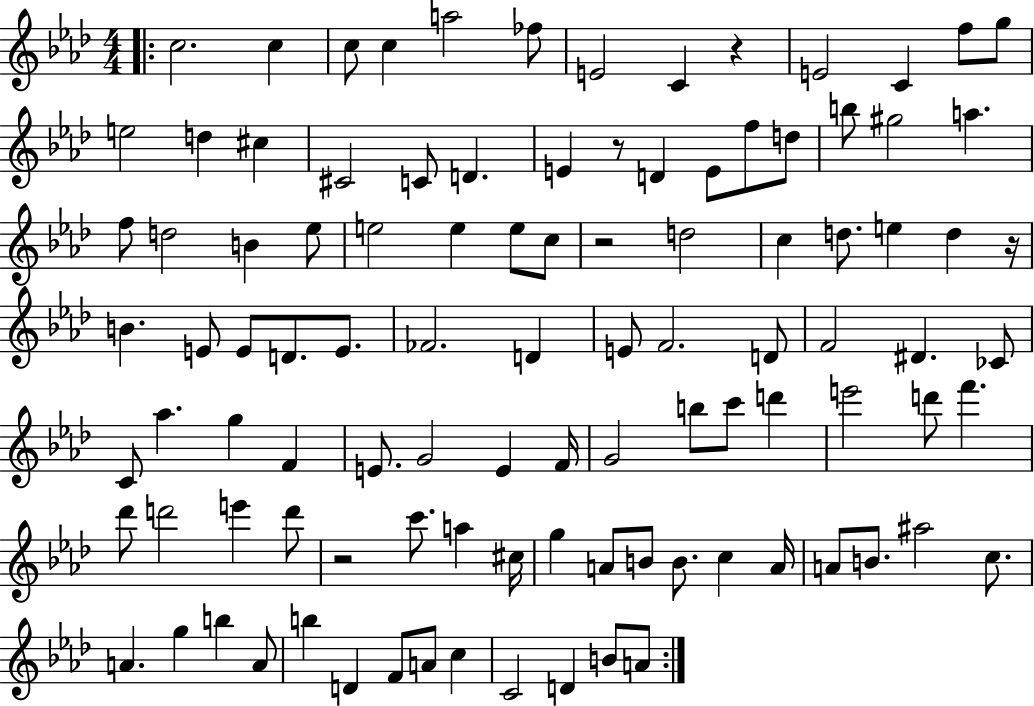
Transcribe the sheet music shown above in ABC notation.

X:1
T:
M:4/4
L:1/8
K:Ab
|: c6 c2 | c c2 =a4 _f | =E4 C2 z2 | =E4 C2 f g |
=e4 =d2 ^c2 | ^C4 =C =D3 | =E2 z =D2 =E f =d | =b ^g4 =a3 |
f =d4 =B2 e | =e4 =e2 =e c | z4 =d4 | c2 =d3/2 =e2 =d2 z/2 |
=B3 =E =E =D3/2 =E3/2 | _F6 =D2 | =E F6 =D | F4 ^D3 _C |
C a3 g2 F2 | =E3/2 G4 =E2 F/2 | G4 =b c' =d'2 | =e'4 =d' f'3 |
d' =d'4 =e'2 =d' | z4 c'3/2 =a2 ^c/2 | g2 =A =B =B3/2 c2 =A/2 | =A =B3/2 ^a4 c3/2 |
=A3 g2 =b2 =A | =b2 =D2 F =A c2 | C4 =D2 =B =A :|